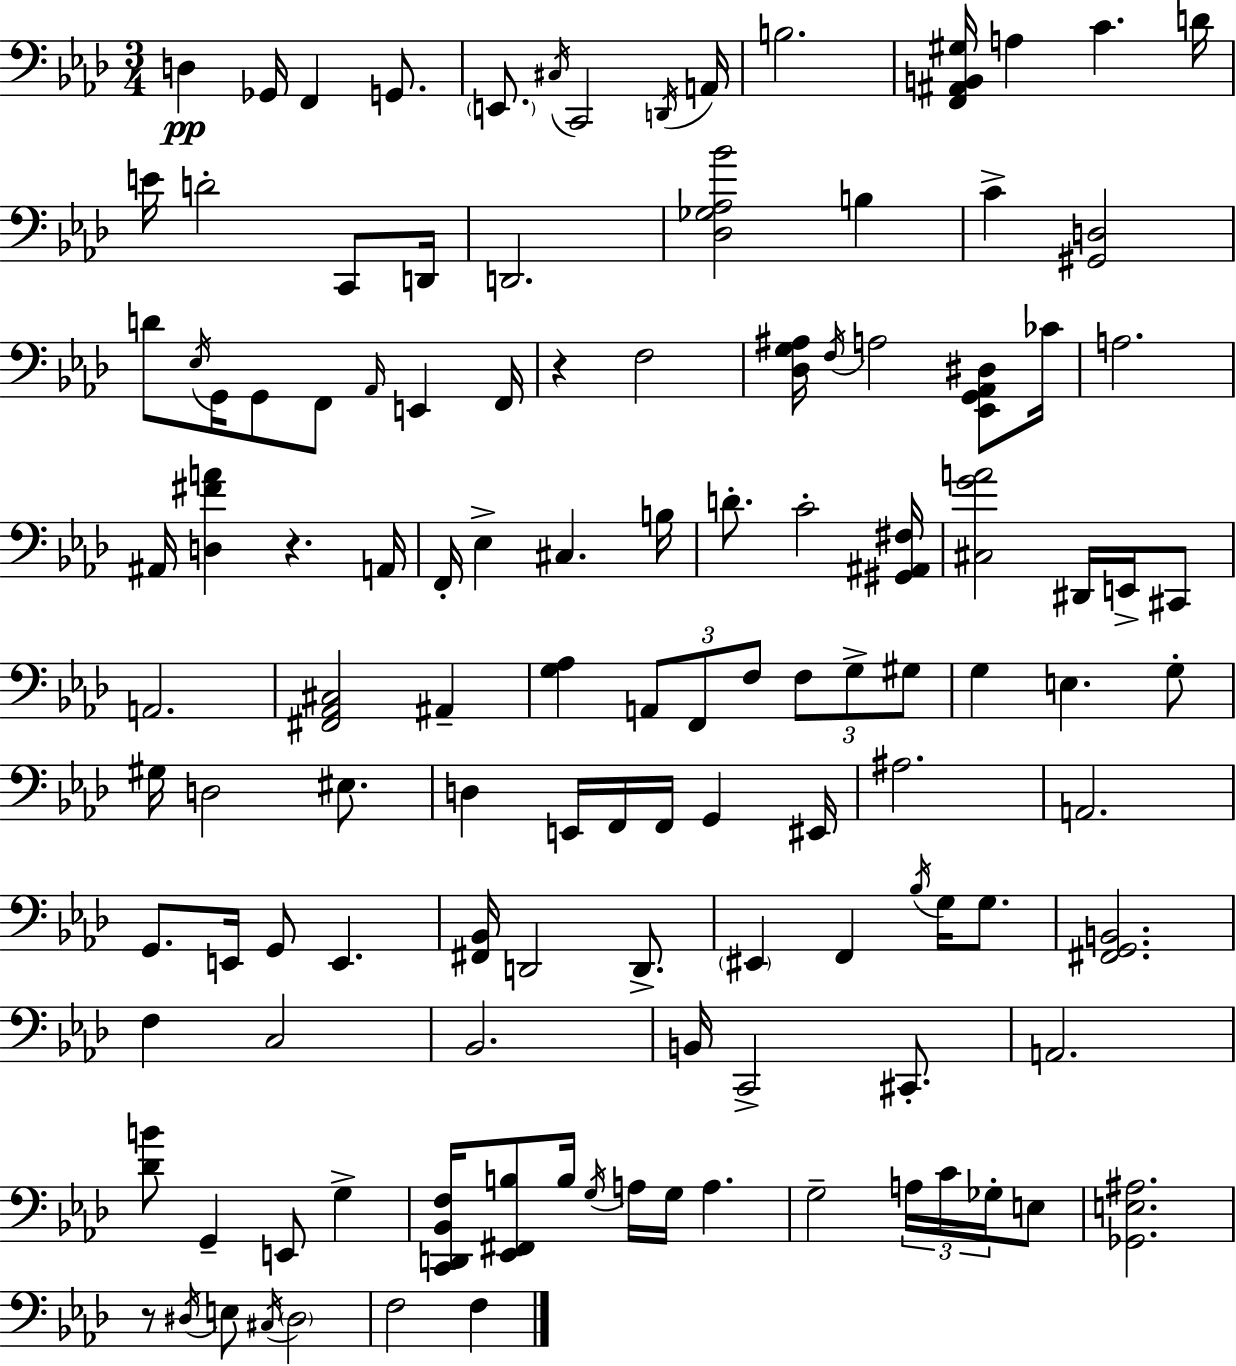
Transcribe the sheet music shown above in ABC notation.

X:1
T:
M:3/4
L:1/8
K:Ab clef=bass
!pp!=D,2 _G,,/2 F,,2 =G,,3/2 | =E,,3/2 {/^C,/2} =C,,4 {/=D,,/2} =A,,/2 | =B,6 | [F,,^A,,=B,,^G,]/2 =A,2 C3 =D/2 |
=E/2 .=D4 C,, =D,,/2 | =D,,6 | [D,_G,A,B]4 =B,2 | !accent!C2 [^G,,=D,]4 |
=D {/E,/2} G,,/2 G,, F,, {A,,/2} =E,,2 F,,/2 | z2 F,4 | [D,G,^A,]/2 {/F,/2} =A,4 [E,,G,,_A,,^D,] _C/2 | =A,6 |
^A,,/2 [=D,^F=A]2 z3 =A,,/2 | .F,,/2 !accent!E,2 ^C,3 =B,/2 | .=D3/2 .C4 [^G,,^A,,^F,]/2 | [^C,G=A]4 ^D,,/2 !accent!=E,,/2 ^C,, |
=A,,6 | [^F,,A,,^C,]4 !tenuto!^A,,2 | [G,A,]2 (3=A,, F,, F, (3F, !accent!G, ^G, | G,2 =E,3 .G, |
^G,/2 =D,4 ^E,3/2 | =D,2 =E,,/2 F,,/2 F,,/2 G,,2 ^E,,/2 | ^A,6 | =A,,6 |
G,,3/2 =E,,/2 G,, =E,,3 | [^F,,B,,]/2 =D,,4 !accent!=D,,3/2 | ^E,,2 F,,2 {/B,/2} G,/2 G,3/2 | [^F,,G,,=B,,]6 |
F,2 C,4 | B,,6 | =B,,/2 !accent!C,,4 .^C,,3/2 | =A,,6 |
[D=B] !tenuto!G,,2 =E,, !accent!G,2 | [C,,=D,,B,,F,]/2 [E,,^F,,=B,] =B,/2 {/G,/2} =A,/2 G,/2 =A,3 | !tenuto!G,4 (3=A,/2 C/2 ._G,/2 =E, | [_G,,=E,^A,]6 |
z {/^D,/2} =E, {/^C,/2} ^D,4 | F,4 F,2 |]